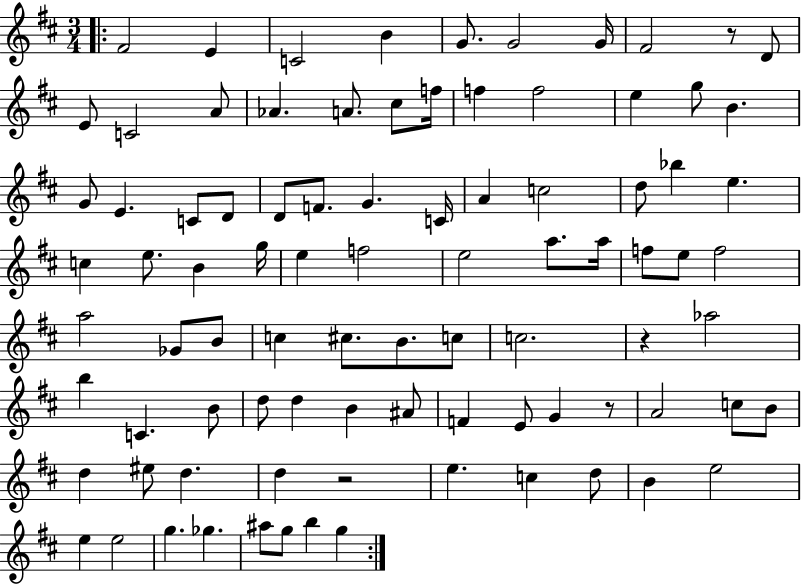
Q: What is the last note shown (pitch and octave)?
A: G5